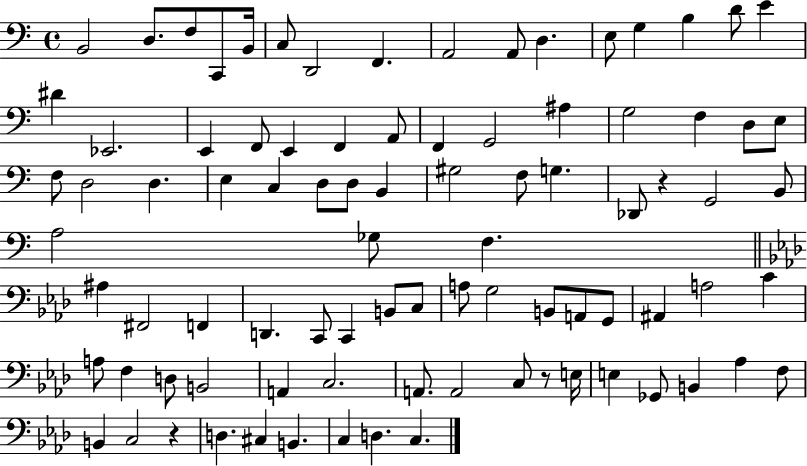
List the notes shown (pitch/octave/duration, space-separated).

B2/h D3/e. F3/e C2/e B2/s C3/e D2/h F2/q. A2/h A2/e D3/q. E3/e G3/q B3/q D4/e E4/q D#4/q Eb2/h. E2/q F2/e E2/q F2/q A2/e F2/q G2/h A#3/q G3/h F3/q D3/e E3/e F3/e D3/h D3/q. E3/q C3/q D3/e D3/e B2/q G#3/h F3/e G3/q. Db2/e R/q G2/h B2/e A3/h Gb3/e F3/q. A#3/q F#2/h F2/q D2/q. C2/e C2/q B2/e C3/e A3/e G3/h B2/e A2/e G2/e A#2/q A3/h C4/q A3/e F3/q D3/e B2/h A2/q C3/h. A2/e. A2/h C3/e R/e E3/s E3/q Gb2/e B2/q Ab3/q F3/e B2/q C3/h R/q D3/q. C#3/q B2/q. C3/q D3/q. C3/q.